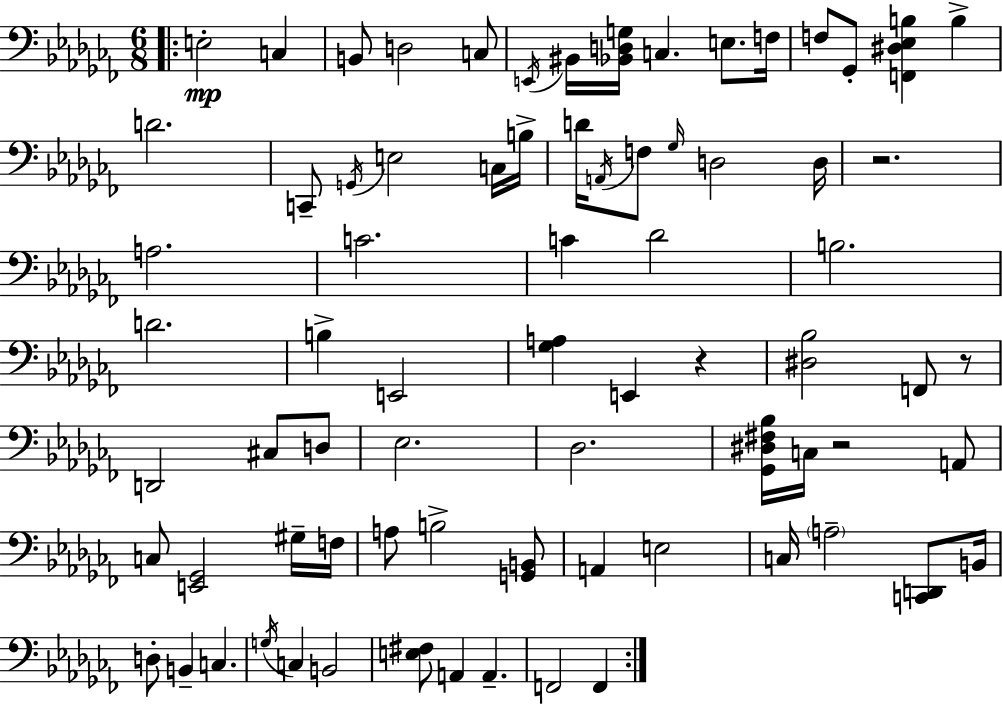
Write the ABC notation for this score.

X:1
T:
M:6/8
L:1/8
K:Abm clef=bass
|: !mp!.=E,4 =C,2 | =B,, =D,4 =C, | {/=E,,/2} ^B,,/2 [_B,,=D,=G,]/2 =C,3 =E,3/2 =F,/2 | =F, .G,, [=F,,^D,E,=B,]2 !accent!=B,2 |
=D6 | !tenuto!=C,, {/=G,,/2} =E,4 =C,/2 !accent!=B,/2 | =D/2 {/=A,,/2} =F, {G,/2} =D,4 =D,/2 | z6 |
=A,6 | =C6 | =C2 D4 | =B,6 |
=D6 | !accent!=B,2 =E,,4 | [G,=A,]2 =E,,2 z2 | [^D,B,]4 =F,, z |
=D,,4 ^C, =D, | E,6 | D,6 | [G,,^D,^F,B,]/2 =C,/2 z4 =A,, |
=C, [=E,,G,,]4 !tenuto!^G,/2 =F,/2 | =A, !accent!=B,4 [=G,,=B,,] | =A,,2 =E,4 | =C,/2 !tenuto!=A,4 [=C,,=D,,] =B,,/2 |
.=D, !tenuto!=B,,2 =C,3 | {/=G,/2} =C,2 =B,,4 | [=E,^F,] =A,,2 !tenuto!=A,,3 | =F,,4 =F,,2 :|